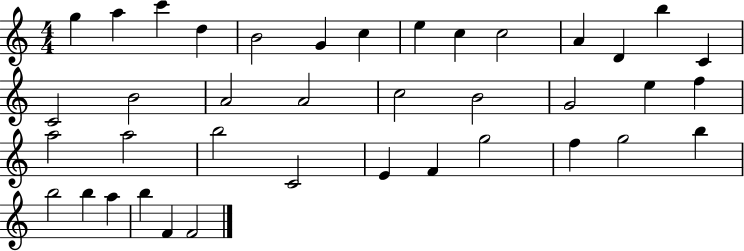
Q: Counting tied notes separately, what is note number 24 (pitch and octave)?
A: A5